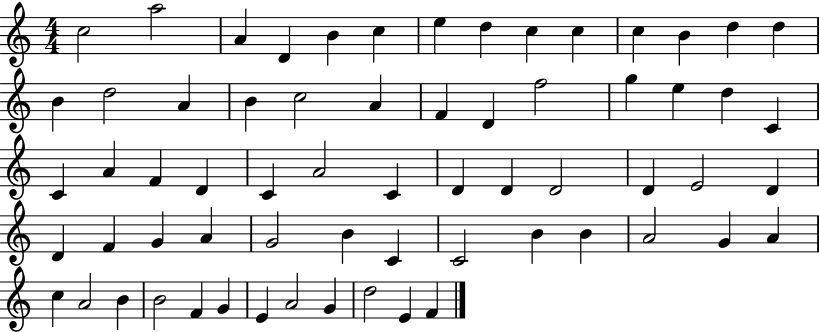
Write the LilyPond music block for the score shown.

{
  \clef treble
  \numericTimeSignature
  \time 4/4
  \key c \major
  c''2 a''2 | a'4 d'4 b'4 c''4 | e''4 d''4 c''4 c''4 | c''4 b'4 d''4 d''4 | \break b'4 d''2 a'4 | b'4 c''2 a'4 | f'4 d'4 f''2 | g''4 e''4 d''4 c'4 | \break c'4 a'4 f'4 d'4 | c'4 a'2 c'4 | d'4 d'4 d'2 | d'4 e'2 d'4 | \break d'4 f'4 g'4 a'4 | g'2 b'4 c'4 | c'2 b'4 b'4 | a'2 g'4 a'4 | \break c''4 a'2 b'4 | b'2 f'4 g'4 | e'4 a'2 g'4 | d''2 e'4 f'4 | \break \bar "|."
}